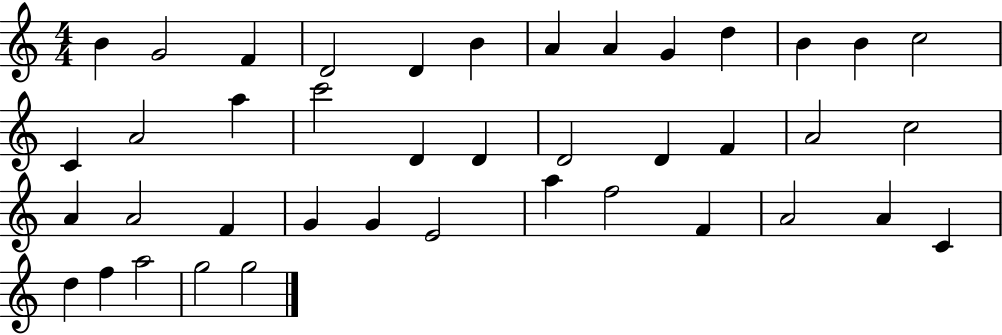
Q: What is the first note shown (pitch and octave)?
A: B4